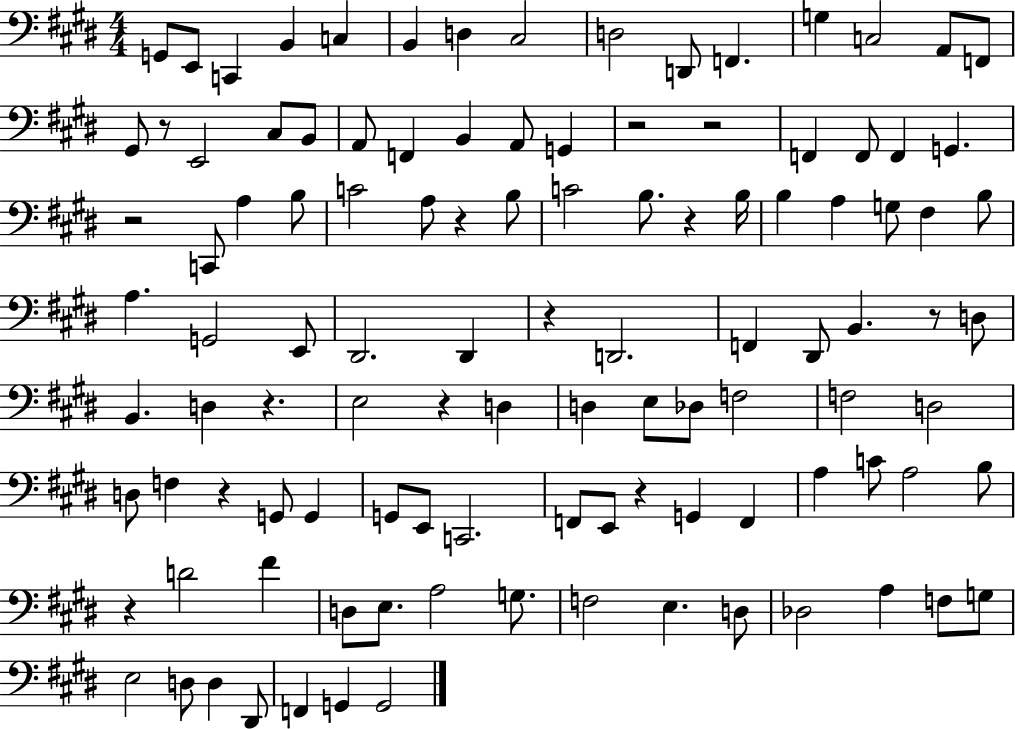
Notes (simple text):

G2/e E2/e C2/q B2/q C3/q B2/q D3/q C#3/h D3/h D2/e F2/q. G3/q C3/h A2/e F2/e G#2/e R/e E2/h C#3/e B2/e A2/e F2/q B2/q A2/e G2/q R/h R/h F2/q F2/e F2/q G2/q. R/h C2/e A3/q B3/e C4/h A3/e R/q B3/e C4/h B3/e. R/q B3/s B3/q A3/q G3/e F#3/q B3/e A3/q. G2/h E2/e D#2/h. D#2/q R/q D2/h. F2/q D#2/e B2/q. R/e D3/e B2/q. D3/q R/q. E3/h R/q D3/q D3/q E3/e Db3/e F3/h F3/h D3/h D3/e F3/q R/q G2/e G2/q G2/e E2/e C2/h. F2/e E2/e R/q G2/q F2/q A3/q C4/e A3/h B3/e R/q D4/h F#4/q D3/e E3/e. A3/h G3/e. F3/h E3/q. D3/e Db3/h A3/q F3/e G3/e E3/h D3/e D3/q D#2/e F2/q G2/q G2/h